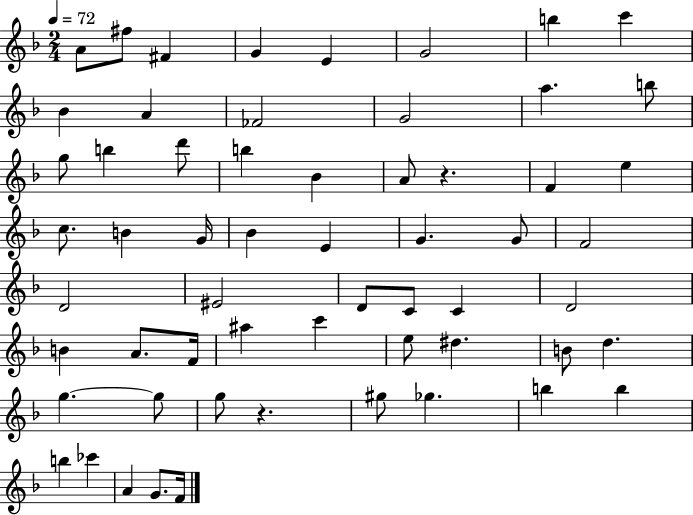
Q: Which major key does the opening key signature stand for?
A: F major